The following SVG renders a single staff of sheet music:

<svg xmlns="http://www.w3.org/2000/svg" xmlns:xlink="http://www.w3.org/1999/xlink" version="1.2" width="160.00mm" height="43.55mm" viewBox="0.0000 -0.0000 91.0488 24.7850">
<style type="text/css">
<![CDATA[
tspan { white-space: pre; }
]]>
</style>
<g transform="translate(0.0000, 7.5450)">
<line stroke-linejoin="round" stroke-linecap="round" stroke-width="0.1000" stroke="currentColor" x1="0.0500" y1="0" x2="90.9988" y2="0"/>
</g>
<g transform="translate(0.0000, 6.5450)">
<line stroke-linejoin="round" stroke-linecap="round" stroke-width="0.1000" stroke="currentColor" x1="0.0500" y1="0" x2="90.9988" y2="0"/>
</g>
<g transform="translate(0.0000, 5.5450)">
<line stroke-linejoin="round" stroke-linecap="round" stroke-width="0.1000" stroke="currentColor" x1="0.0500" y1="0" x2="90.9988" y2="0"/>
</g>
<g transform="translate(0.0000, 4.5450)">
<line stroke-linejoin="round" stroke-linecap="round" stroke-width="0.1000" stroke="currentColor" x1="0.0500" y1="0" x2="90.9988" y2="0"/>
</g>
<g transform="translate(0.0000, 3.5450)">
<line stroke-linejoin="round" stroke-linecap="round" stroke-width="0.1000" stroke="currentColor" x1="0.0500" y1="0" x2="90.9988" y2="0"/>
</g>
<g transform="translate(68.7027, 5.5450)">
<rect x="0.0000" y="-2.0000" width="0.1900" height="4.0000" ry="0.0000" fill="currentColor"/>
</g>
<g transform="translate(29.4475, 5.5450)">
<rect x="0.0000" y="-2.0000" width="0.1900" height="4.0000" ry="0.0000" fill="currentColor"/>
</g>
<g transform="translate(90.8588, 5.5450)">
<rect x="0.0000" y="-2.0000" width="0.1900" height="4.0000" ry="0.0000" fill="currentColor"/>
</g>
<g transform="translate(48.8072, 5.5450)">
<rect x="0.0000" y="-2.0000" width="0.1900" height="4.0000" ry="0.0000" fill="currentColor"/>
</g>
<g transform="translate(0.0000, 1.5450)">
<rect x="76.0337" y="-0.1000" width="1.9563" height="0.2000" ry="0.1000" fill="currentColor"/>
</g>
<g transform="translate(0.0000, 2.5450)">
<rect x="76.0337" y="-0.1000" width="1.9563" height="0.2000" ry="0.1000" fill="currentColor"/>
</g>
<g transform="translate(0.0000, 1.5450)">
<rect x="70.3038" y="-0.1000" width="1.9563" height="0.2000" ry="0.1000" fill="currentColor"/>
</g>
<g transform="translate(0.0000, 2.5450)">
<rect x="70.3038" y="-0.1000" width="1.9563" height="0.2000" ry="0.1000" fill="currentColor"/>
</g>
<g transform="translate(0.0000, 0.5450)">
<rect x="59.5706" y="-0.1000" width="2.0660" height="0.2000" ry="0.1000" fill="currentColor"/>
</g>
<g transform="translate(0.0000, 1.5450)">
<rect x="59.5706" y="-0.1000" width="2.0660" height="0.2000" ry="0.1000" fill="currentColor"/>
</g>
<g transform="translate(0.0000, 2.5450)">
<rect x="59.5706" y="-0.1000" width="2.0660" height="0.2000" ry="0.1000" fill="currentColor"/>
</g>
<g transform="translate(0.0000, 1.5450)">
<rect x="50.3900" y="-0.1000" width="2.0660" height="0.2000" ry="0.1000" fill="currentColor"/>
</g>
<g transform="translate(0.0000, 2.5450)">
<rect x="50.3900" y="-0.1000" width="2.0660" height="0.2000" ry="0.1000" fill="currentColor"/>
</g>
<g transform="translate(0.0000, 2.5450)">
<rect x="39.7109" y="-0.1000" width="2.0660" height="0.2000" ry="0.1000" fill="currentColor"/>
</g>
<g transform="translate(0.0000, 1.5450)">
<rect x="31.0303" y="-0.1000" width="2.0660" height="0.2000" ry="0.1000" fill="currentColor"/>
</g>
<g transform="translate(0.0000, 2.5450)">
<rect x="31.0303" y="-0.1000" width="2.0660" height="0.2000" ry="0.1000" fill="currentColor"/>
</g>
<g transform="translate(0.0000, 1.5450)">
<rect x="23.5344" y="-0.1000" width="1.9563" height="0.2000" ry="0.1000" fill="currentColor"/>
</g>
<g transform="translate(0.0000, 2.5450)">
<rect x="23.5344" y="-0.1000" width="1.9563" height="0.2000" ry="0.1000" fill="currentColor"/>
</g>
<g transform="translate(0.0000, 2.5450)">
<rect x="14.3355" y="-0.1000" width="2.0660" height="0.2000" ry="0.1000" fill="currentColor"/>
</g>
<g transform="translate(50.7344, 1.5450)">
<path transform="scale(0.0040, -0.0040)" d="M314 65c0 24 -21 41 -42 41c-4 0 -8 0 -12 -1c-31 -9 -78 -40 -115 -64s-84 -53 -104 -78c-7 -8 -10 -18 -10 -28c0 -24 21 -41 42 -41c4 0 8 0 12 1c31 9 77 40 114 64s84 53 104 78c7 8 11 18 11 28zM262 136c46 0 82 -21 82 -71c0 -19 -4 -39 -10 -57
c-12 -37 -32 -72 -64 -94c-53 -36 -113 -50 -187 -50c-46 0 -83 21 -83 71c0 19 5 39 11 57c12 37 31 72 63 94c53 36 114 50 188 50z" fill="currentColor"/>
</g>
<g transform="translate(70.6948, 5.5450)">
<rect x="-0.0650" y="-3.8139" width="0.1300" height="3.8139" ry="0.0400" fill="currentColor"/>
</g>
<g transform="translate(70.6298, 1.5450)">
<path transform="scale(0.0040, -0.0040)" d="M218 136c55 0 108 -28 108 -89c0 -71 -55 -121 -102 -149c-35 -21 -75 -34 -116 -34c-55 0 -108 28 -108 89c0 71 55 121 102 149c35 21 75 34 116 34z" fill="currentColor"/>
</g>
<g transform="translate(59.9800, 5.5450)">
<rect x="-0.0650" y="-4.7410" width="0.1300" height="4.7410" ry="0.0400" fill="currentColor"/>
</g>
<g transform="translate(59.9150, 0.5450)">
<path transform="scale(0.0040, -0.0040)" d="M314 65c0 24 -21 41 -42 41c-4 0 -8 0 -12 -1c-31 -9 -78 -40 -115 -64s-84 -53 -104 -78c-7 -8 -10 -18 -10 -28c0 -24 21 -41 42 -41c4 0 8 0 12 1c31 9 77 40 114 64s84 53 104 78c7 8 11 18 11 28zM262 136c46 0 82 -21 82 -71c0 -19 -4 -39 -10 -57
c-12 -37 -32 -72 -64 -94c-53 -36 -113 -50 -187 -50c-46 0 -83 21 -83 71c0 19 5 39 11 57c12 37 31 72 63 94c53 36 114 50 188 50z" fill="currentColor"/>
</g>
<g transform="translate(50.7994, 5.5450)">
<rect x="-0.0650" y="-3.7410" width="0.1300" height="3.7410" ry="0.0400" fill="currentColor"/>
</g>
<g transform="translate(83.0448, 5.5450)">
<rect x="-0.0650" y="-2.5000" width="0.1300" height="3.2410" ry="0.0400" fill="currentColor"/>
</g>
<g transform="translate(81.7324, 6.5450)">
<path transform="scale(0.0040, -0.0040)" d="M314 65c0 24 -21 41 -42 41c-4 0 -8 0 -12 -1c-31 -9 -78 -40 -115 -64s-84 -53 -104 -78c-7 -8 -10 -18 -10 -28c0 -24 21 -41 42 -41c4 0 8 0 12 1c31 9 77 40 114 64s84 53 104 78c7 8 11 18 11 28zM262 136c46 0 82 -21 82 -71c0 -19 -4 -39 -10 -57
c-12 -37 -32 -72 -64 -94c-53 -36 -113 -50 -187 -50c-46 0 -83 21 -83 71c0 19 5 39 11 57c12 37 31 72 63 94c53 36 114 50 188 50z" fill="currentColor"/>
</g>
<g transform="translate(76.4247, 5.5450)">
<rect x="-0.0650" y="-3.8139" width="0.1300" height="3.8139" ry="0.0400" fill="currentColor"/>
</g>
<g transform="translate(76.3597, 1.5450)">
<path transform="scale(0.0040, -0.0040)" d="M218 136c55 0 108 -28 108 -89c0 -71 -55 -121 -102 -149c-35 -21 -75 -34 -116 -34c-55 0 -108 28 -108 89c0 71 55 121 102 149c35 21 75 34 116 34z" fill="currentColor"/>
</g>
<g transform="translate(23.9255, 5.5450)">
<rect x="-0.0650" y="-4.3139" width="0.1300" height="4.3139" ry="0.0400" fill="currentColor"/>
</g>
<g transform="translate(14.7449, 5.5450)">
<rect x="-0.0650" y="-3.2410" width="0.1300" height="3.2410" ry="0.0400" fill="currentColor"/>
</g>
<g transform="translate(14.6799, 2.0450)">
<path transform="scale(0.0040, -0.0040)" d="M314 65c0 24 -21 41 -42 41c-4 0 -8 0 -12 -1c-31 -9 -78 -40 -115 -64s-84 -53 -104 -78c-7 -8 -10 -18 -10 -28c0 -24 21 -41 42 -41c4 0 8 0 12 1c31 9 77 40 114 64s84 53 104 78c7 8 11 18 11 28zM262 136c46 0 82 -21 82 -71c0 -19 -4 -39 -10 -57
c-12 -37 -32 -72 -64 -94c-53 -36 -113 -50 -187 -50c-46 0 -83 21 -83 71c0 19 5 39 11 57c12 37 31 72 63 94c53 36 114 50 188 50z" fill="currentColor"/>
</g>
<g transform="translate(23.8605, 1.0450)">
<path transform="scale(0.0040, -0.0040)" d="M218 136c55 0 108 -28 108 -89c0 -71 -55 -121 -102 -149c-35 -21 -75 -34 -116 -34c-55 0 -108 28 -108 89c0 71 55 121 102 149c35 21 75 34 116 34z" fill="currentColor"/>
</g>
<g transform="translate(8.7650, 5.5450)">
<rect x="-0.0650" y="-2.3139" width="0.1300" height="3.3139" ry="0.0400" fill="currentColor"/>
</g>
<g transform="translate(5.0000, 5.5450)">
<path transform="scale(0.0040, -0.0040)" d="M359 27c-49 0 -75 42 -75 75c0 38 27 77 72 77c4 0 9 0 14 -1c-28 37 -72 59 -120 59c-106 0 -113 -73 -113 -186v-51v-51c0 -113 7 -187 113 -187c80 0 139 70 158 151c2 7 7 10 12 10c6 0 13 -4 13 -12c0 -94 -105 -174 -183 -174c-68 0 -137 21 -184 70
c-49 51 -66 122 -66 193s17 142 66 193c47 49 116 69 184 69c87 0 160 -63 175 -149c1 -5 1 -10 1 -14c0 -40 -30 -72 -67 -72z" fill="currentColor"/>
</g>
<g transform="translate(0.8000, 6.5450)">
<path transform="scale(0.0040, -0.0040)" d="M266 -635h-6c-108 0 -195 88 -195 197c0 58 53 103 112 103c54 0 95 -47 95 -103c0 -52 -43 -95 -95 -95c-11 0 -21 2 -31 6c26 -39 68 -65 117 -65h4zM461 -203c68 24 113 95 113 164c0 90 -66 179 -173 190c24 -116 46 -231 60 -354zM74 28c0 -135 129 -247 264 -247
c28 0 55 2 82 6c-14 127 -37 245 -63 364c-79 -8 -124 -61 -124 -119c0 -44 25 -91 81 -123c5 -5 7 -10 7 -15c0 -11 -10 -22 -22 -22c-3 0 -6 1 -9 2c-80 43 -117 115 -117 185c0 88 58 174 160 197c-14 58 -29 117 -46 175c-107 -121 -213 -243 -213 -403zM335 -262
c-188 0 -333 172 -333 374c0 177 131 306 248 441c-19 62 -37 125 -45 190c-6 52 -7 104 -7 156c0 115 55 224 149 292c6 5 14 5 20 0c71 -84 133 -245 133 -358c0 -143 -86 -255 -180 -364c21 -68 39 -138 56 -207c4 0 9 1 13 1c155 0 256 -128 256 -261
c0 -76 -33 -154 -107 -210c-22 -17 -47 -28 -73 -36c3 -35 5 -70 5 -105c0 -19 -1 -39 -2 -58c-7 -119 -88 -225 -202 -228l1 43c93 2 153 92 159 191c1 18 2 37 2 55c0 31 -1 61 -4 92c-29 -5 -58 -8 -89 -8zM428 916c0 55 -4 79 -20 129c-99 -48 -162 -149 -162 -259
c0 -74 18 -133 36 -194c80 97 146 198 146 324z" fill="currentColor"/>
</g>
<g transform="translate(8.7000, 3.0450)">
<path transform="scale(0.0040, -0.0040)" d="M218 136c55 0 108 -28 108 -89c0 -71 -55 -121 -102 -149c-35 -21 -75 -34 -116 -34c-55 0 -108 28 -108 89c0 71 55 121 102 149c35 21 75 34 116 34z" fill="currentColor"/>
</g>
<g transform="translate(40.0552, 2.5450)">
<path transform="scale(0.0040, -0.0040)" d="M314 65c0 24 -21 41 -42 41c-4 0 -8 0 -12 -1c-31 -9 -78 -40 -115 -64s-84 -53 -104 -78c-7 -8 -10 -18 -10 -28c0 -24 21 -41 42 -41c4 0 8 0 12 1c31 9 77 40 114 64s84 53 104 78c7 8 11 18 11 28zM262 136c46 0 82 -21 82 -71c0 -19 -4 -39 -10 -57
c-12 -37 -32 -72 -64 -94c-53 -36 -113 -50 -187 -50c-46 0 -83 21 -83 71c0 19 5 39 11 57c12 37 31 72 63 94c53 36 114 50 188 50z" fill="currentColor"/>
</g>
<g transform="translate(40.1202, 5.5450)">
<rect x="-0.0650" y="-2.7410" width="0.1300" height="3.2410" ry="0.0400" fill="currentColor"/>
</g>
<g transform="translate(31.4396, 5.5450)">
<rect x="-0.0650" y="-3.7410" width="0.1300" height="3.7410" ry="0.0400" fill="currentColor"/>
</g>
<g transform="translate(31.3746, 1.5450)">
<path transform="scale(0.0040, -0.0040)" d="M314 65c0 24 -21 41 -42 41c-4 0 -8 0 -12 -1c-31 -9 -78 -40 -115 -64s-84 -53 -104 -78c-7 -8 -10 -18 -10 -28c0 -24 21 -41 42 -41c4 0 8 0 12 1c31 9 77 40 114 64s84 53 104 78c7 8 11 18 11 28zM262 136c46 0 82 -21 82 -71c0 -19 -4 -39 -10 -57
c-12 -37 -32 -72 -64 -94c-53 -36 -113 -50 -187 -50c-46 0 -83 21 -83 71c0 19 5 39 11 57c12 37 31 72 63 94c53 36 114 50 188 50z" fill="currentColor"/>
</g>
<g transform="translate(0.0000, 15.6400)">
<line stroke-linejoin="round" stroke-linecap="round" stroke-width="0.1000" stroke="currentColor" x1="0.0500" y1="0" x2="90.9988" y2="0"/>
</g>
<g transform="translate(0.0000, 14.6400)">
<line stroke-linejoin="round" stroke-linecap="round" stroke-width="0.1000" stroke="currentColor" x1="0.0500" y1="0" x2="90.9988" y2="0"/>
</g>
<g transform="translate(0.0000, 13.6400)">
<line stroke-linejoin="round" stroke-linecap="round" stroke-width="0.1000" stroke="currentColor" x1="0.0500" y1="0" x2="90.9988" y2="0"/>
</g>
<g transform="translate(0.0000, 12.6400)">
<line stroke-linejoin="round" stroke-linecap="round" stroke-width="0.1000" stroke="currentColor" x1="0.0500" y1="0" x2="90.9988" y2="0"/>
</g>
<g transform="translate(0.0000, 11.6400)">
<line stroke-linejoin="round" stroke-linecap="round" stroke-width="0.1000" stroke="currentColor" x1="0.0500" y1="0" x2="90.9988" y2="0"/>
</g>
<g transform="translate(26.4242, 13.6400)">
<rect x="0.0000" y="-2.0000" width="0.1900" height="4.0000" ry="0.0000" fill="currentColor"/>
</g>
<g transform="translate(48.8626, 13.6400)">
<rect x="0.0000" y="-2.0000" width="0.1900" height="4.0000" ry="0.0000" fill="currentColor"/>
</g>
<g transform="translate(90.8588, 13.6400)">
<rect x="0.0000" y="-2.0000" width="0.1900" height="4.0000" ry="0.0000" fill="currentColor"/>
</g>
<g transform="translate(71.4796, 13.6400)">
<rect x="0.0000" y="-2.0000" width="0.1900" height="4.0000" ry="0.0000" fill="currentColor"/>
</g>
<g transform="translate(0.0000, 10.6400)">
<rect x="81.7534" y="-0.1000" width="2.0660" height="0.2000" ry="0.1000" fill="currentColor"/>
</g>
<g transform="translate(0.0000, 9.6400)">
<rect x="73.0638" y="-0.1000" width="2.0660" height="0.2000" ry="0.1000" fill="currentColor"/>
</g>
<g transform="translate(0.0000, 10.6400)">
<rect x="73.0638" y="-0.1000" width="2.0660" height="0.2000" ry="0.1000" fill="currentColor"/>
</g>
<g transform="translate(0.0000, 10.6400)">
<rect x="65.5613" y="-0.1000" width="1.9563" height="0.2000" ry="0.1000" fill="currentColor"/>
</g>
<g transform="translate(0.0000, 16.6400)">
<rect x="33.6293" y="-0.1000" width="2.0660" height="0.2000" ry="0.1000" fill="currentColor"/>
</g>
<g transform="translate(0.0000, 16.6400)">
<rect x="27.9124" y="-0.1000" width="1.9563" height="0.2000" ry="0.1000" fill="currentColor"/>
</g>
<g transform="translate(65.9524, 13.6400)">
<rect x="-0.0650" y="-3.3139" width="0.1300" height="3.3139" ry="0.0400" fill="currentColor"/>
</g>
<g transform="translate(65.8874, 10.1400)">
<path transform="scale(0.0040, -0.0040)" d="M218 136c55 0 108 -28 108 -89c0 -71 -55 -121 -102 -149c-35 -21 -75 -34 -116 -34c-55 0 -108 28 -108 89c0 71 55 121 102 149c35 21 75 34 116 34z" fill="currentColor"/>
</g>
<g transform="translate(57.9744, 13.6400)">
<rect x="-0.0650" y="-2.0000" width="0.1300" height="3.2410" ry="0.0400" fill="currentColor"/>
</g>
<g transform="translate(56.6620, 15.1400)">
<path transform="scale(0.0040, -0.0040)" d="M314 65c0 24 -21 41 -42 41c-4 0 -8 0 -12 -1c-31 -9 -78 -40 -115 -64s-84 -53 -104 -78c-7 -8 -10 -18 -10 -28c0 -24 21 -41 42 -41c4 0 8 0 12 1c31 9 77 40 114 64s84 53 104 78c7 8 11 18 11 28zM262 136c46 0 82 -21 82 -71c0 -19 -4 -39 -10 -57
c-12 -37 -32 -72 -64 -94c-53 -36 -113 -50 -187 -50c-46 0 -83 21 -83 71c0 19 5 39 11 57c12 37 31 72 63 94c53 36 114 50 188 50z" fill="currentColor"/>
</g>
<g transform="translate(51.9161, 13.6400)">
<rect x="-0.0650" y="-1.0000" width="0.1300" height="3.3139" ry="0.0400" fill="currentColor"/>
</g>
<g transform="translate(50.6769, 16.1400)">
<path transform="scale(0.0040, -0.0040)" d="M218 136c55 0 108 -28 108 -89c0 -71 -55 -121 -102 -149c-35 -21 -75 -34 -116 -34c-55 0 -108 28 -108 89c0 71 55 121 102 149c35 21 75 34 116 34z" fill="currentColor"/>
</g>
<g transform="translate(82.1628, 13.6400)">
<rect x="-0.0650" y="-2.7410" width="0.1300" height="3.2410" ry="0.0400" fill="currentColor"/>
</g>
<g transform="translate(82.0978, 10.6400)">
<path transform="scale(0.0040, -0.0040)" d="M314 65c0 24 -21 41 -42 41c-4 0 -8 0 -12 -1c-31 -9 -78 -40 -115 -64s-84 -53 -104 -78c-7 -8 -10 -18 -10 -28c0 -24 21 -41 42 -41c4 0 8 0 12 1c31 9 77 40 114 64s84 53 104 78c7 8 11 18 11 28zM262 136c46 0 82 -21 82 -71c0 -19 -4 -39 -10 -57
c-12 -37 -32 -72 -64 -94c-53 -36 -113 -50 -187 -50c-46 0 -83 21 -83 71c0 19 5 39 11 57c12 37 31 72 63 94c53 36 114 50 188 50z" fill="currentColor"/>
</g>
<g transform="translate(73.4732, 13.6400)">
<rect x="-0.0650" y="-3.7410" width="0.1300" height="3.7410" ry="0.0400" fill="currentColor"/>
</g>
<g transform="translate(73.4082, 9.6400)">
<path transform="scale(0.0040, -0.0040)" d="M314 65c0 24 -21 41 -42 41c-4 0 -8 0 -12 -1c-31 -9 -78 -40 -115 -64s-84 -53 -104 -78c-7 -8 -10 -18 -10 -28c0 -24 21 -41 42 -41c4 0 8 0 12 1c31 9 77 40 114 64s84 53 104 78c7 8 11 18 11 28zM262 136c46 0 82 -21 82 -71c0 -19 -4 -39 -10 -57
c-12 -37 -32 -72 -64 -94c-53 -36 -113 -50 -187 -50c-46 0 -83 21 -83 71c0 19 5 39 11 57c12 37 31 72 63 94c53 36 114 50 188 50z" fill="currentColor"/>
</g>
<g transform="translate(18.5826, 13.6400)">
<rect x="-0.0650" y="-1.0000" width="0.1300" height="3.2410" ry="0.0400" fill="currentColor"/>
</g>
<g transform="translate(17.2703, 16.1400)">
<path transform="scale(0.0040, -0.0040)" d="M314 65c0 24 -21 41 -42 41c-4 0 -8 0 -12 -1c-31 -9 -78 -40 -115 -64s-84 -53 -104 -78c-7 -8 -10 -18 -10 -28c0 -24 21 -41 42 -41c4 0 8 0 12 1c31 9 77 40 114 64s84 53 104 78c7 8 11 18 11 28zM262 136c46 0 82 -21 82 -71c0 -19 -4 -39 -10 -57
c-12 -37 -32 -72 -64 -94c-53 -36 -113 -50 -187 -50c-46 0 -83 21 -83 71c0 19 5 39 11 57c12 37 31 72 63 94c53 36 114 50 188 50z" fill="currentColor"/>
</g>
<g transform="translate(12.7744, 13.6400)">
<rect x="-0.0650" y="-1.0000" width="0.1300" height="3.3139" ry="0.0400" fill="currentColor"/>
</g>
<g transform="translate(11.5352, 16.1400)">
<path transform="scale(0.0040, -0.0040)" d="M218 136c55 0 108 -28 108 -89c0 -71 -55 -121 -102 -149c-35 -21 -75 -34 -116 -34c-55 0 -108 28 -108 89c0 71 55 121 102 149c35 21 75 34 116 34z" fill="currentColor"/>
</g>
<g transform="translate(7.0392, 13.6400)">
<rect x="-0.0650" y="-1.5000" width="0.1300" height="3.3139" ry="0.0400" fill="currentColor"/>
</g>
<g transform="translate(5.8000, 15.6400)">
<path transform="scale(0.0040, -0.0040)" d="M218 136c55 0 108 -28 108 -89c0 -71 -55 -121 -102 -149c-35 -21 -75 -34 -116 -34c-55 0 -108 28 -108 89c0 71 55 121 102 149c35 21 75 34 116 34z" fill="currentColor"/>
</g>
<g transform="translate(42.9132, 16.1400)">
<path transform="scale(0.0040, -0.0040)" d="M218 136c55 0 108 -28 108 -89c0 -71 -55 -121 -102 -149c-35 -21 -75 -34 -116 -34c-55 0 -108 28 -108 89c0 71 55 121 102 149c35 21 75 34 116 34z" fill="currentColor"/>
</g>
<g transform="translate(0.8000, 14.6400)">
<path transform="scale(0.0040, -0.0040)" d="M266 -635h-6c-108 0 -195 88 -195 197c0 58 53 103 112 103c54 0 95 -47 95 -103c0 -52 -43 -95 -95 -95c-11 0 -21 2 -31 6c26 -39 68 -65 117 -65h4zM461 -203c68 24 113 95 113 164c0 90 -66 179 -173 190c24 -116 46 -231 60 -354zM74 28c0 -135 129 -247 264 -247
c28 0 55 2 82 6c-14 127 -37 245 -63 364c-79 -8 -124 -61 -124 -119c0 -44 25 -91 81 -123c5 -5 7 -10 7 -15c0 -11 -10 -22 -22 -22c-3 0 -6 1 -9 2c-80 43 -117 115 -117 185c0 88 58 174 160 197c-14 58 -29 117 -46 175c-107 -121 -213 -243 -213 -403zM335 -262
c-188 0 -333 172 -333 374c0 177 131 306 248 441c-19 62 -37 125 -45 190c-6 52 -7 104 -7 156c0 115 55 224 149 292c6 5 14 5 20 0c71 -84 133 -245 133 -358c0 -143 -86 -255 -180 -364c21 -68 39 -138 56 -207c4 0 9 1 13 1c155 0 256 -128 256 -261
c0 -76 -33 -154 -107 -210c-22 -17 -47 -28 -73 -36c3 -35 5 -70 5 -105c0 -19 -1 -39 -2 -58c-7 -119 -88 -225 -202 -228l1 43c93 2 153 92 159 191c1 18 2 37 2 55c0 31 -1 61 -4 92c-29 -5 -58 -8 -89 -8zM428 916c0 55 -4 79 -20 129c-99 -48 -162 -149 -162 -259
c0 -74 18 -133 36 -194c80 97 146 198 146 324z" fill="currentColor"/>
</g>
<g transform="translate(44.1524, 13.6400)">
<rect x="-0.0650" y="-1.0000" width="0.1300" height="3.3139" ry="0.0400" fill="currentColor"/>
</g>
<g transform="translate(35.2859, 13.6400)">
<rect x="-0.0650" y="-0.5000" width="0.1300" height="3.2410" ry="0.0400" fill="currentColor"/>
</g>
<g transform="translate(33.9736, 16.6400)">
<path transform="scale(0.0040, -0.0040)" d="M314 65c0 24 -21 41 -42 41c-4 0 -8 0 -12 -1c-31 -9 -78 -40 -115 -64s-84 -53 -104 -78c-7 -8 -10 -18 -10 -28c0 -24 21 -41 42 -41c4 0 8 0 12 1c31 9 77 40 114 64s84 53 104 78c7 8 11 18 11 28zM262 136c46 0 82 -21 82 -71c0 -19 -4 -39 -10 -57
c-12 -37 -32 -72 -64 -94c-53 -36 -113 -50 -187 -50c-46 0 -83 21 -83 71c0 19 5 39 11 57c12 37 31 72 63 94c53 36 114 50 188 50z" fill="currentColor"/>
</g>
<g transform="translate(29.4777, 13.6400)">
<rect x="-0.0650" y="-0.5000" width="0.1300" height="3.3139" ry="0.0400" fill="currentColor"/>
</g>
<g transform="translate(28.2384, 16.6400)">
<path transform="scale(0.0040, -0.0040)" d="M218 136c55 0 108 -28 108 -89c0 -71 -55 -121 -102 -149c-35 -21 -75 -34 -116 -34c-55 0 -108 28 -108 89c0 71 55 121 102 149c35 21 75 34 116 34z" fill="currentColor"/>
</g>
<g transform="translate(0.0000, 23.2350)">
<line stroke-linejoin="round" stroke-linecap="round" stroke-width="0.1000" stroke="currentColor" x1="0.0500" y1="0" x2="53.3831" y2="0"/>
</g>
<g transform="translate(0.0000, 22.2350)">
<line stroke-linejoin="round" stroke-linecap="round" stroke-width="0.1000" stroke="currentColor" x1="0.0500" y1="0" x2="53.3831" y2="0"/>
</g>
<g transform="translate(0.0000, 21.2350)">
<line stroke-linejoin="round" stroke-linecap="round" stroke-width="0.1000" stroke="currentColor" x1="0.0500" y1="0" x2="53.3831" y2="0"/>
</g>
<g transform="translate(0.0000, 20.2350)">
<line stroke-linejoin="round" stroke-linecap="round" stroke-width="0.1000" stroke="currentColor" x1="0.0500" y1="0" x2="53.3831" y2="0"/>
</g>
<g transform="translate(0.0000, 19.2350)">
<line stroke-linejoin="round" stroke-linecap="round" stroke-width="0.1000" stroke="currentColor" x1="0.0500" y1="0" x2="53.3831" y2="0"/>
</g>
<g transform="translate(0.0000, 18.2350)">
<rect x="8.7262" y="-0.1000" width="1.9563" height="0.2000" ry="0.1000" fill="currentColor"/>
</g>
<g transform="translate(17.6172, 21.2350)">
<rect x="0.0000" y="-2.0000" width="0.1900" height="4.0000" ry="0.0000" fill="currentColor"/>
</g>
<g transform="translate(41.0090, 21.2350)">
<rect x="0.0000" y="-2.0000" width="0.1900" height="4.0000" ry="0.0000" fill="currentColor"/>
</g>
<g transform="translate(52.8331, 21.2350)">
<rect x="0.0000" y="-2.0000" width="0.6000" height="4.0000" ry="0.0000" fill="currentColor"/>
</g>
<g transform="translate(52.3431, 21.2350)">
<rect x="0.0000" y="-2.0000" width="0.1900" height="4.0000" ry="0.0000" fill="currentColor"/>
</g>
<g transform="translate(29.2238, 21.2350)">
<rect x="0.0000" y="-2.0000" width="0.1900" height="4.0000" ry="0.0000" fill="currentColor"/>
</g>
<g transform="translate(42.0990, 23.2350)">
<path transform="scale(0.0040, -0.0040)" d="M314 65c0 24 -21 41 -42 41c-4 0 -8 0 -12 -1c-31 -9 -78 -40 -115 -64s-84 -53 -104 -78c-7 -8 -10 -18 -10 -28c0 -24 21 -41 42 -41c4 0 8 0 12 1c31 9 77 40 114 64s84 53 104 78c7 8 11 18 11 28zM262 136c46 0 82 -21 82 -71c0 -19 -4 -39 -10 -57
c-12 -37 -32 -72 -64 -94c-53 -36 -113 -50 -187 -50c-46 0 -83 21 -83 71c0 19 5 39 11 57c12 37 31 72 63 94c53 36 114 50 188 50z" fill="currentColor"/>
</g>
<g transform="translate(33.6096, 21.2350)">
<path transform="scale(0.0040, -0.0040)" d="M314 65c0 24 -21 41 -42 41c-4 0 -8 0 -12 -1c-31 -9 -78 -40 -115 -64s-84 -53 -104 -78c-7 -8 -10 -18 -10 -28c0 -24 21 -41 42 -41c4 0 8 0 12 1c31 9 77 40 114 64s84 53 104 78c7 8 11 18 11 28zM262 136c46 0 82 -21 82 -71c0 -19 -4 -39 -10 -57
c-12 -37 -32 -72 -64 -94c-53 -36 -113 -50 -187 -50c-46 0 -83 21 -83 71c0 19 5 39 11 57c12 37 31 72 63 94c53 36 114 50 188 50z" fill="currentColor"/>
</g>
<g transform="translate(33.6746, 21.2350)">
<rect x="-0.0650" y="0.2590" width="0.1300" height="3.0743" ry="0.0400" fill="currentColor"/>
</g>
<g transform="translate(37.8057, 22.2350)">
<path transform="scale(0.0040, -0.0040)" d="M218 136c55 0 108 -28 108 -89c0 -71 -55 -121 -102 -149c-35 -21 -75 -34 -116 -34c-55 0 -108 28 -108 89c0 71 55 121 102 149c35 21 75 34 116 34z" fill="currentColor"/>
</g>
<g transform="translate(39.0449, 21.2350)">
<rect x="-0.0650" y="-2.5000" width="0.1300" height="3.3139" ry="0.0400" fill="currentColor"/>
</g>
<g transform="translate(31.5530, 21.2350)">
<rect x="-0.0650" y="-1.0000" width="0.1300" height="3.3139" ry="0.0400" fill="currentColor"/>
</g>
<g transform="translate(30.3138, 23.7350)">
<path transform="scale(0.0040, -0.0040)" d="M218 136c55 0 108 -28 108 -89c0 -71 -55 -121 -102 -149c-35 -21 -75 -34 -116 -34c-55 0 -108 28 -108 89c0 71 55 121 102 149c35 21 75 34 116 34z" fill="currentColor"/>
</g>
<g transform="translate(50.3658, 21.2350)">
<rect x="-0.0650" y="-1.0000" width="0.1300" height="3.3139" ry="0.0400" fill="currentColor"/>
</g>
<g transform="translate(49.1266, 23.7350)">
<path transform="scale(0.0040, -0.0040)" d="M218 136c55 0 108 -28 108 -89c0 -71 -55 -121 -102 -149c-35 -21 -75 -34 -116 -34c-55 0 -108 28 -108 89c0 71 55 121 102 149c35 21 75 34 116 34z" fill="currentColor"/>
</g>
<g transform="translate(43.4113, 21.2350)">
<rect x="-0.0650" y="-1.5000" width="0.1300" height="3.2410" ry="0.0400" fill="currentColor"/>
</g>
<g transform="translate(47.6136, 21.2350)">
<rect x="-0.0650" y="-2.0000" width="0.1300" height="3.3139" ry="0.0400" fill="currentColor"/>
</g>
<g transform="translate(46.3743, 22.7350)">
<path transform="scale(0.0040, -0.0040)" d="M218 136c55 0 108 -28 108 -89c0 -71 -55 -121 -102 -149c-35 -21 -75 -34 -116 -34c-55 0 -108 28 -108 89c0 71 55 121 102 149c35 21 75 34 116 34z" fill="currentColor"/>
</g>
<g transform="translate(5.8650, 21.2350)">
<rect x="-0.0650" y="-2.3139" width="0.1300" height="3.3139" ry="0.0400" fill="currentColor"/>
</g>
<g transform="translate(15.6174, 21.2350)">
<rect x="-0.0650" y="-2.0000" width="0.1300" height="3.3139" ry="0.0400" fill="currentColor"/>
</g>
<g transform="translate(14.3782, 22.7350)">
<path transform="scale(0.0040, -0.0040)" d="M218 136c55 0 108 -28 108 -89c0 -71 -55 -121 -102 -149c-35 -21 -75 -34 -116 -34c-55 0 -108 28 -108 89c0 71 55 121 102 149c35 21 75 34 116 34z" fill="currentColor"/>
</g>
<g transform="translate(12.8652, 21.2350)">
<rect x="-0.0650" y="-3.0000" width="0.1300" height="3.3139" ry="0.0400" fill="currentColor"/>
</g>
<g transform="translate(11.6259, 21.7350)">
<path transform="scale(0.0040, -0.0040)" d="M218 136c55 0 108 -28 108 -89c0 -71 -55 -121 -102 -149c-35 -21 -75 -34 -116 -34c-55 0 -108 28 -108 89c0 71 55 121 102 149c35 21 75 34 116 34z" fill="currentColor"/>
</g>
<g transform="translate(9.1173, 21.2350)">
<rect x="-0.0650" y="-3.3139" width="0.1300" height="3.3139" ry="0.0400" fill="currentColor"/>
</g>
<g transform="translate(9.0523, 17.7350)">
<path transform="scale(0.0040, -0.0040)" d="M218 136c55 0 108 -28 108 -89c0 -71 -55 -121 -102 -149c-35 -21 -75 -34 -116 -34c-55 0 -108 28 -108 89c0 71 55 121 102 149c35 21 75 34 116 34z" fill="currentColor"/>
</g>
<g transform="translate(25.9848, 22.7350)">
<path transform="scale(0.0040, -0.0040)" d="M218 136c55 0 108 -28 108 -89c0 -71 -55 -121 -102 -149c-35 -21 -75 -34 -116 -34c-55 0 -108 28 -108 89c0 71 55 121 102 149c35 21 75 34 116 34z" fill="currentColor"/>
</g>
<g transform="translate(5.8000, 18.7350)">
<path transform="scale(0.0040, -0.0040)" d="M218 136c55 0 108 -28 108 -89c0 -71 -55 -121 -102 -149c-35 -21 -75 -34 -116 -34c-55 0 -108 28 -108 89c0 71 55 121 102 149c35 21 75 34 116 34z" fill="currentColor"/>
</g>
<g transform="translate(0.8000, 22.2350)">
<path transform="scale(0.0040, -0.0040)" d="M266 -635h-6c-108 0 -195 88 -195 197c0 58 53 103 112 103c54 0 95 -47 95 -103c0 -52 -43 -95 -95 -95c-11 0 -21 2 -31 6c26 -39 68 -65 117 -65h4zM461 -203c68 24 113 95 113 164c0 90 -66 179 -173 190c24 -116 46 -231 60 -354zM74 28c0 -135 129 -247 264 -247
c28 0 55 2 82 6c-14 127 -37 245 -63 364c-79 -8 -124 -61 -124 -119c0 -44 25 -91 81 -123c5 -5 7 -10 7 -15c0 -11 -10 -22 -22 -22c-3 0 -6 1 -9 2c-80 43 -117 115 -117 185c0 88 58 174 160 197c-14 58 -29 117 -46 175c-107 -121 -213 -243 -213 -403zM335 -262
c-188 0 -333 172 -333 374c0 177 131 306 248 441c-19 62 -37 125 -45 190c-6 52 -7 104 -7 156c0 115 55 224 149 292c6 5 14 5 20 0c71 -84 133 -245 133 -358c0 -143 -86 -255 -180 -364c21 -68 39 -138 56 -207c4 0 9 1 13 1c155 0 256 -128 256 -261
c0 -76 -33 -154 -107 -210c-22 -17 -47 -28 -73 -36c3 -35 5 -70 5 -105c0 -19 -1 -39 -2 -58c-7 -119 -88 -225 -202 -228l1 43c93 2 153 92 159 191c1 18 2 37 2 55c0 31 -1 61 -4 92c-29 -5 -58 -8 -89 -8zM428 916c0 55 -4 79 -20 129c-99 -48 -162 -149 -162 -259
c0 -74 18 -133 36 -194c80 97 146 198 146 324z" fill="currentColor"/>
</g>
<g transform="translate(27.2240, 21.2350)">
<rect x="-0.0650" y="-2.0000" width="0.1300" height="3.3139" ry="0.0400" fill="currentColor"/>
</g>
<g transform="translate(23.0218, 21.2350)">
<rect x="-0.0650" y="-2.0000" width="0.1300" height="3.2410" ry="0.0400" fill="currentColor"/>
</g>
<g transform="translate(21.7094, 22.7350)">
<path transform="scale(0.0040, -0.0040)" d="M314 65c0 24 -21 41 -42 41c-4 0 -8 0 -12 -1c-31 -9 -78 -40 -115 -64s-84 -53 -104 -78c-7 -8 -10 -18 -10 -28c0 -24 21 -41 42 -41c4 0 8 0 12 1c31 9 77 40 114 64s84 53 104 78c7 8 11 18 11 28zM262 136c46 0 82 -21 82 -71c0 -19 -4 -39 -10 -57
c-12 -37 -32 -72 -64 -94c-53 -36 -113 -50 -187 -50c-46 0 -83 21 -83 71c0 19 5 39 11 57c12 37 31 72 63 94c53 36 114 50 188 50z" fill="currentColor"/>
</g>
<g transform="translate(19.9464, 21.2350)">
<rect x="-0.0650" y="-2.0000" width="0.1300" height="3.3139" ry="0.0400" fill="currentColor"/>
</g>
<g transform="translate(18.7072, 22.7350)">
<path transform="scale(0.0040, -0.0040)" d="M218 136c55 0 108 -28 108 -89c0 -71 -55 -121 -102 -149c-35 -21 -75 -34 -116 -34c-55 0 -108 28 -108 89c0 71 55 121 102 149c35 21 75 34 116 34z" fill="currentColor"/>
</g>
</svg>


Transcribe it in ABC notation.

X:1
T:
M:C
L:1/8
K:C
g2 b4 d'2 | c'4 a4 | c'4 e'4 | c'2 c'2 G4 |
E2 D2 D4 | C2 C4 D2 | D2 F4 b2 | c'4 a4 |
g2 b2 A2 F2 | F2 F4 F2 | D2 B4 G2 | E4 F2 D2 |]